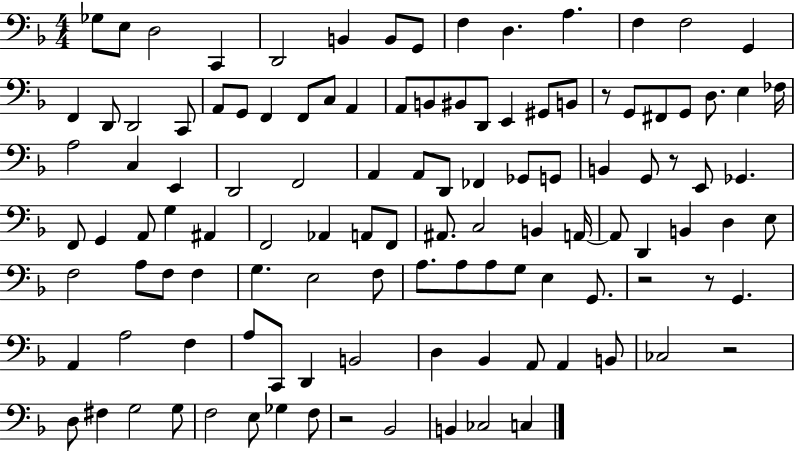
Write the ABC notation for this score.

X:1
T:
M:4/4
L:1/8
K:F clef=bass
_G, E, D,4 C,,2 | D,,4 =B,,2 =B,, G,, | F,2 D,3 A,3 | F,2 F,4 G,,2 |
F,,2 D,, D,,4 C,, | A,, G,, F,,2 F,, C, A,,2 | A,, =B,, ^B,, D,, E,,2 ^G,, =B,, | z G,, ^F,, G,, D,3/2 E,2 _F,/2 |
A,4 C,2 E,,2 | D,,4 F,,4 | A,,2 A,, D,, _F,,2 _G,, =G,, | =B,,2 G,, z E,, _G,,3 |
F,, G,,2 A,, G,2 ^A,,2 | F,,4 _A,,2 =A,, F,, | ^A,,3/2 C,4 =B,,2 =A,,/2- | A,, D,,2 =B,,2 D,2 E, |
F,4 A, F, F,2 | G,3 E,4 F, | A,3/2 A, A, G, E,2 G,,3/2 | z4 z G,,3 |
A,,2 A,4 F,2 | A, C,, D,,2 =B,,4 | D,2 B,,2 A,, A,,2 =B,, | _C,4 z4 |
D, ^F,2 G,4 G, | F,4 E, _G,2 F, | z4 B,,4 | =B,,2 _C,4 =C,2 |]